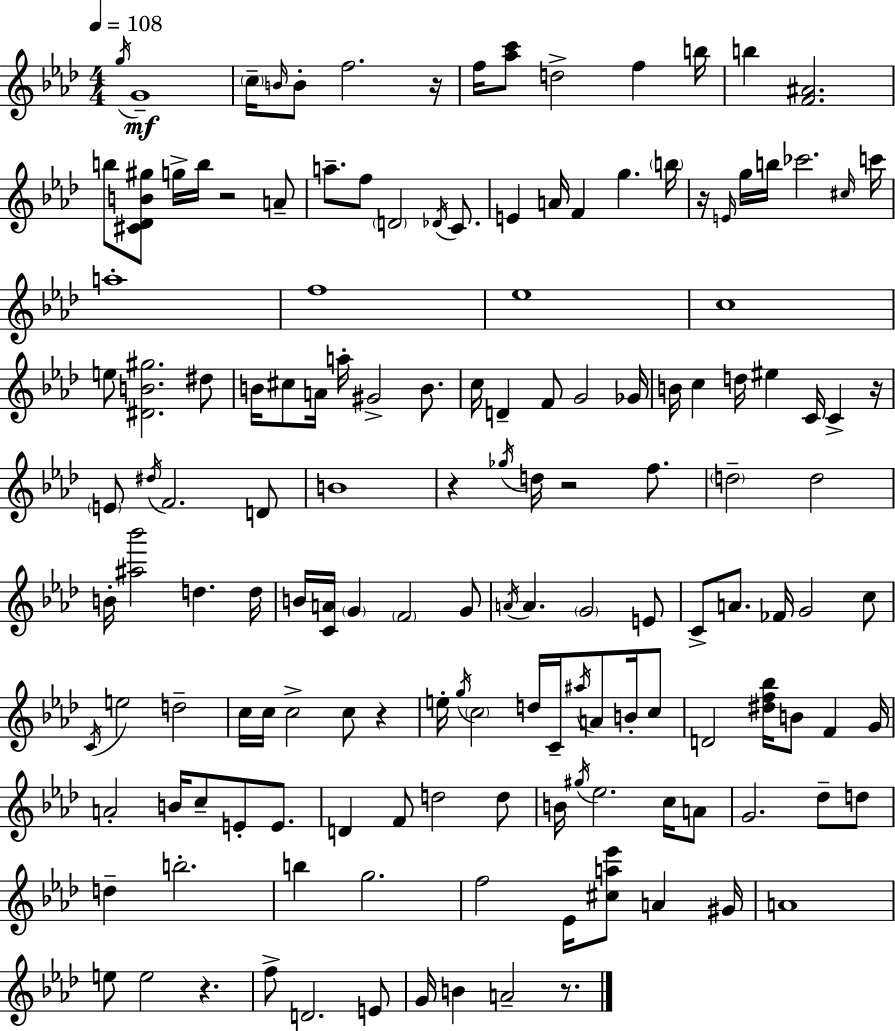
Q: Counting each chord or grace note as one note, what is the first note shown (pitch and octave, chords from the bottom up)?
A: G5